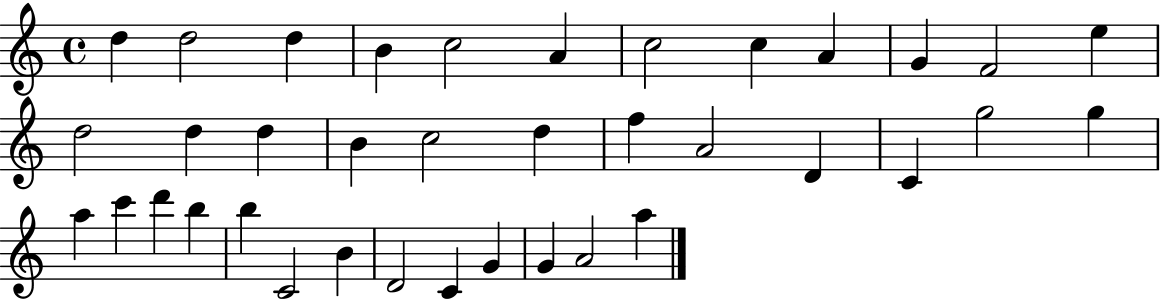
D5/q D5/h D5/q B4/q C5/h A4/q C5/h C5/q A4/q G4/q F4/h E5/q D5/h D5/q D5/q B4/q C5/h D5/q F5/q A4/h D4/q C4/q G5/h G5/q A5/q C6/q D6/q B5/q B5/q C4/h B4/q D4/h C4/q G4/q G4/q A4/h A5/q